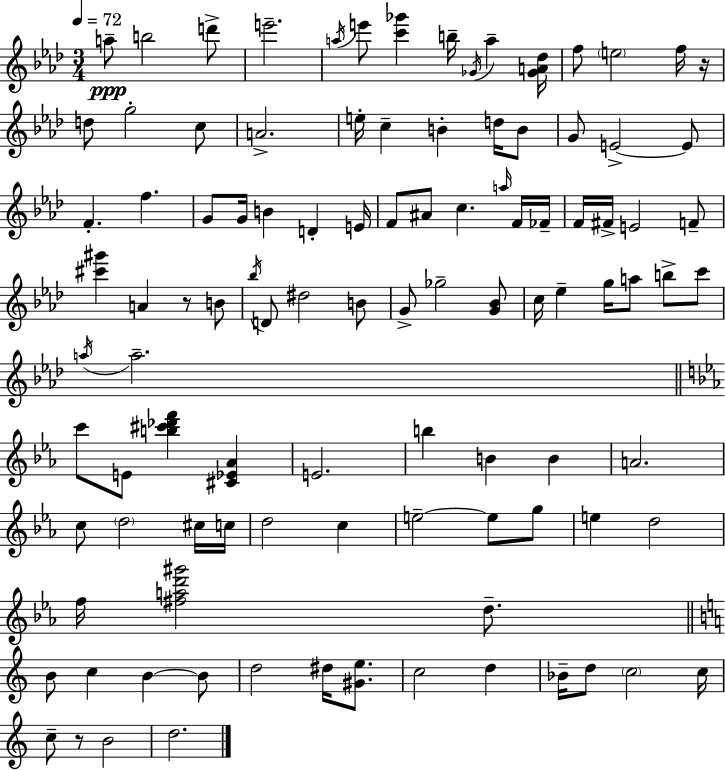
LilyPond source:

{
  \clef treble
  \numericTimeSignature
  \time 3/4
  \key f \minor
  \tempo 4 = 72
  a''8--\ppp b''2 d'''8-> | e'''2.-- | \acciaccatura { a''16 } e'''8 <c''' ges'''>4 b''16-- \acciaccatura { ges'16 } a''4-- <ges' a' des''>16 | f''8 \parenthesize e''2 f''16 r16 | \break d''8 g''2-. c''8 | a'2.-> | e''16-. c''4-- b'4-. d''16 b'8 | g'8 e'2->~ e'8 | \break f'4.-. f''4. | g'8 g'16 b'4 d'4-. e'16 | f'8 ais'8 c''4. \grace { a''16 } f'16 fes'16-- | f'16 fis'16-> e'2 f'8-- | \break <cis''' gis'''>4 a'4 r8 b'8 | \acciaccatura { bes''16 } d'8 dis''2 b'8 | g'8-> ges''2-- <g' bes'>8 | c''16 ees''4-- g''16 a''8 b''8-> c'''8 | \break \acciaccatura { a''16 } a''2.-- | \bar "||" \break \key ees \major c'''8 e'8 <b'' cis''' des''' f'''>4 <cis' ees' aes'>4 | e'2. | b''4 b'4 b'4 | a'2. | \break c''8 \parenthesize d''2 cis''16 c''16 | d''2 c''4 | e''2--~ e''8 g''8 | e''4 d''2 | \break f''16 <fis'' a'' d''' gis'''>2 d''8.-- | \bar "||" \break \key c \major b'8 c''4 b'4~ b'8 | d''2 dis''16 <gis' e''>8. | c''2 d''4 | bes'16-- d''8 \parenthesize c''2 c''16 | \break c''8-- r8 b'2 | d''2. | \bar "|."
}